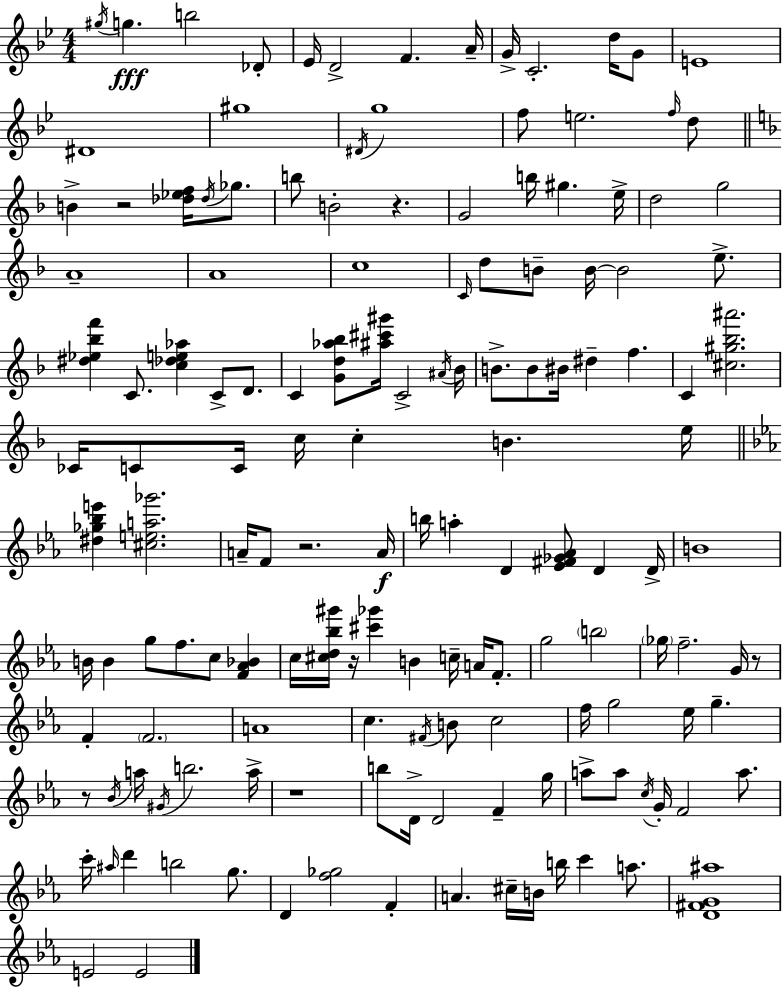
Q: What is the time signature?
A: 4/4